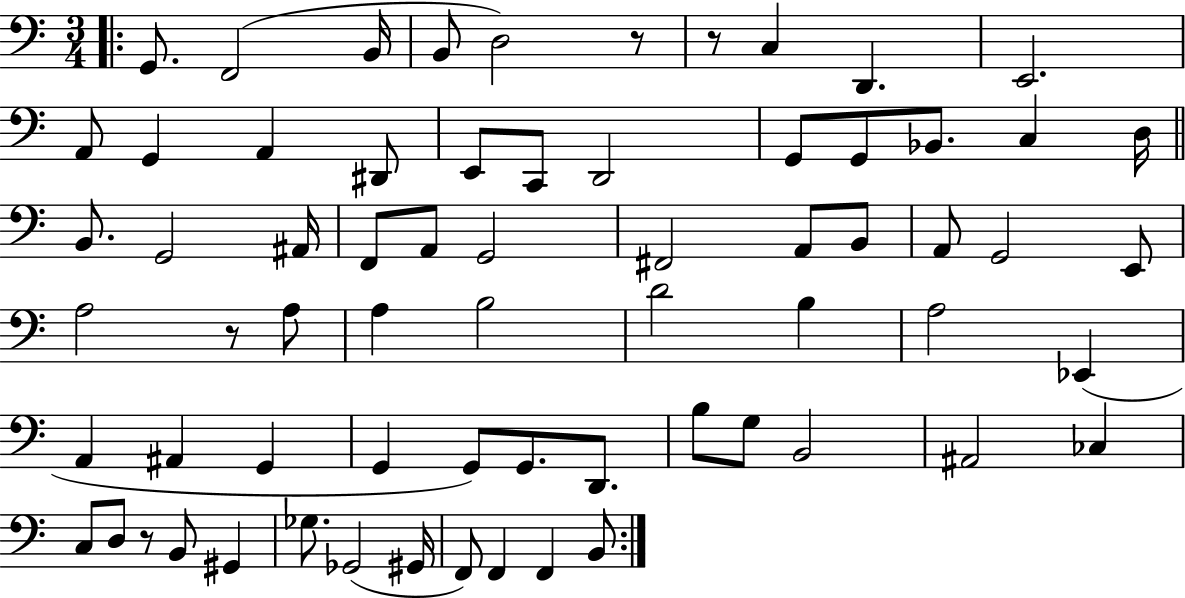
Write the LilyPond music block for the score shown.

{
  \clef bass
  \numericTimeSignature
  \time 3/4
  \key c \major
  \repeat volta 2 { \bar ".|:" g,8. f,2( b,16 | b,8 d2) r8 | r8 c4 d,4. | e,2. | \break a,8 g,4 a,4 dis,8 | e,8 c,8 d,2 | g,8 g,8 bes,8. c4 d16 | \bar "||" \break \key a \minor b,8. g,2 ais,16 | f,8 a,8 g,2 | fis,2 a,8 b,8 | a,8 g,2 e,8 | \break a2 r8 a8 | a4 b2 | d'2 b4 | a2 ees,4( | \break a,4 ais,4 g,4 | g,4 g,8) g,8. d,8. | b8 g8 b,2 | ais,2 ces4 | \break c8 d8 r8 b,8 gis,4 | ges8. ges,2( gis,16 | f,8) f,4 f,4 b,8 | }
}